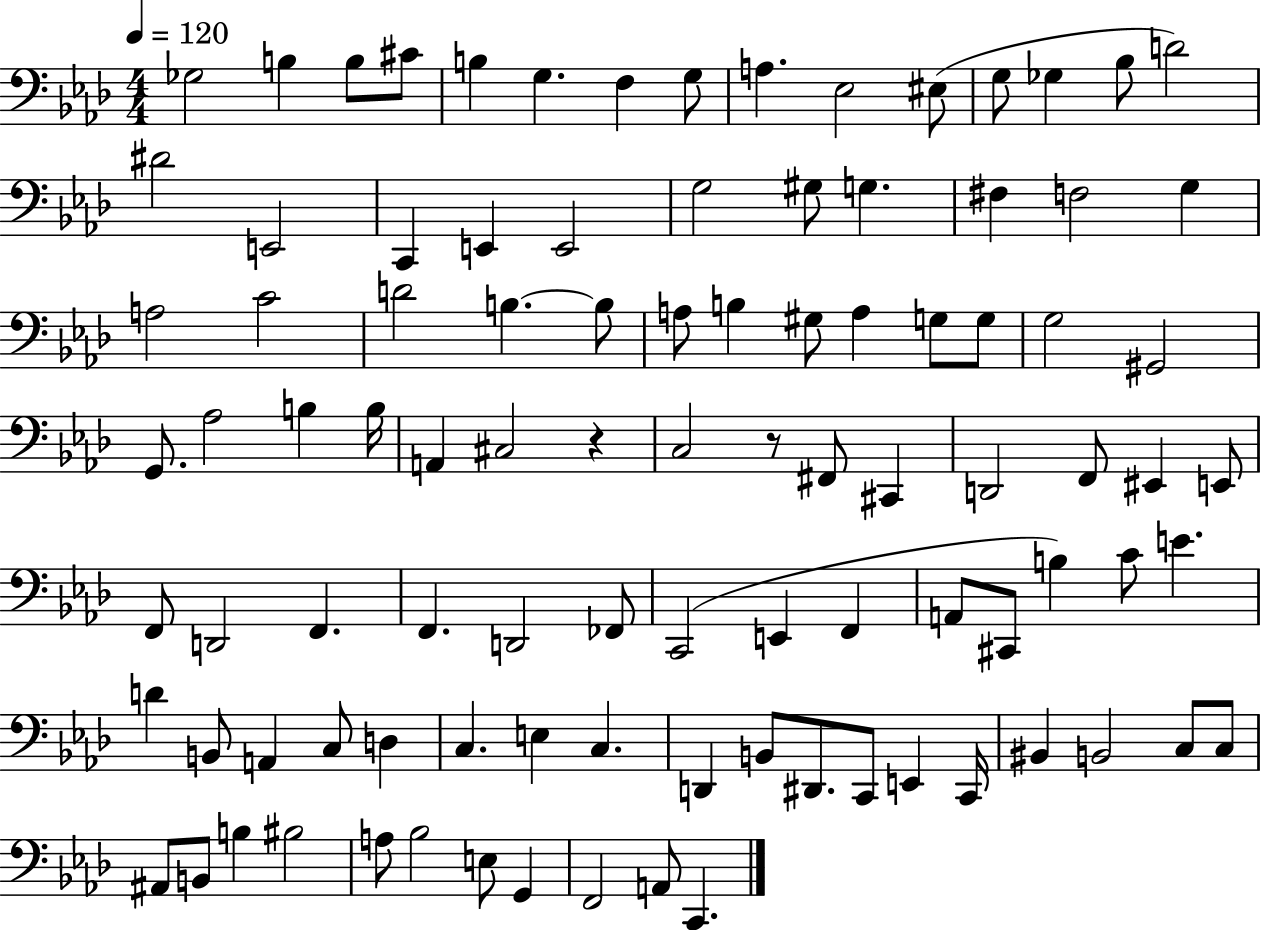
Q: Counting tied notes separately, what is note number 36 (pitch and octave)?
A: G3